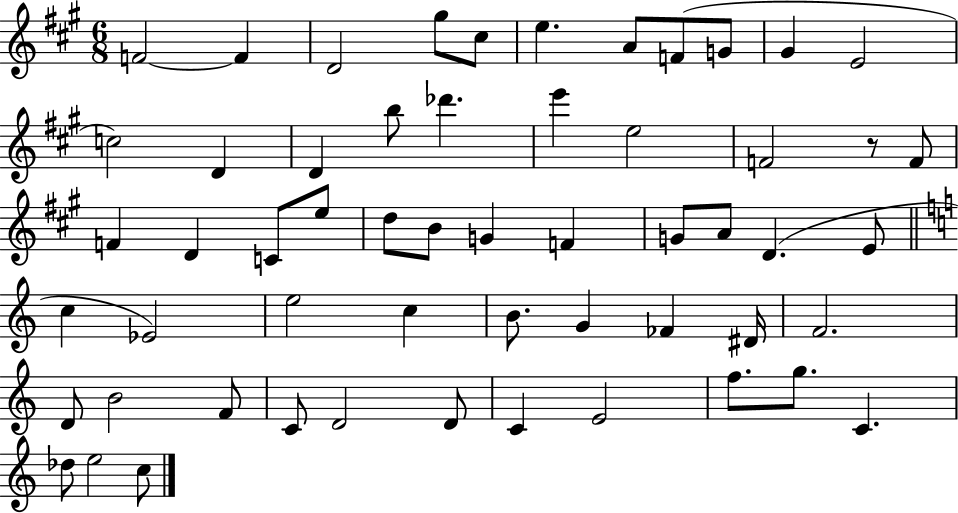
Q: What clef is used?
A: treble